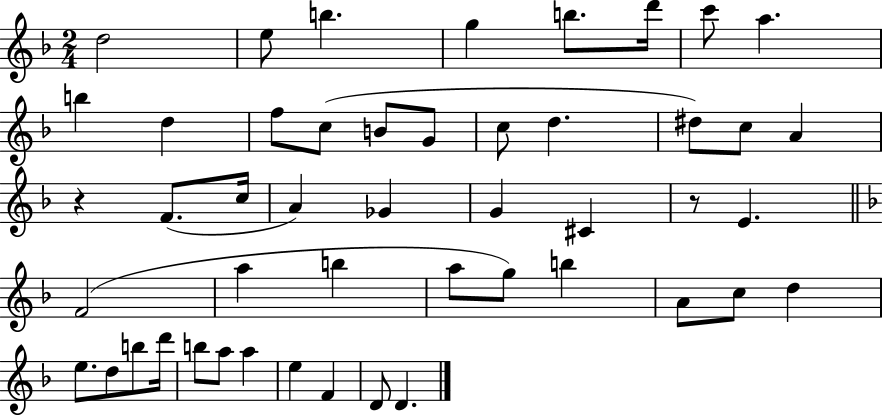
{
  \clef treble
  \numericTimeSignature
  \time 2/4
  \key f \major
  d''2 | e''8 b''4. | g''4 b''8. d'''16 | c'''8 a''4. | \break b''4 d''4 | f''8 c''8( b'8 g'8 | c''8 d''4. | dis''8) c''8 a'4 | \break r4 f'8.( c''16 | a'4) ges'4 | g'4 cis'4 | r8 e'4. | \break \bar "||" \break \key f \major f'2( | a''4 b''4 | a''8 g''8) b''4 | a'8 c''8 d''4 | \break e''8. d''8 b''8 d'''16 | b''8 a''8 a''4 | e''4 f'4 | d'8 d'4. | \break \bar "|."
}